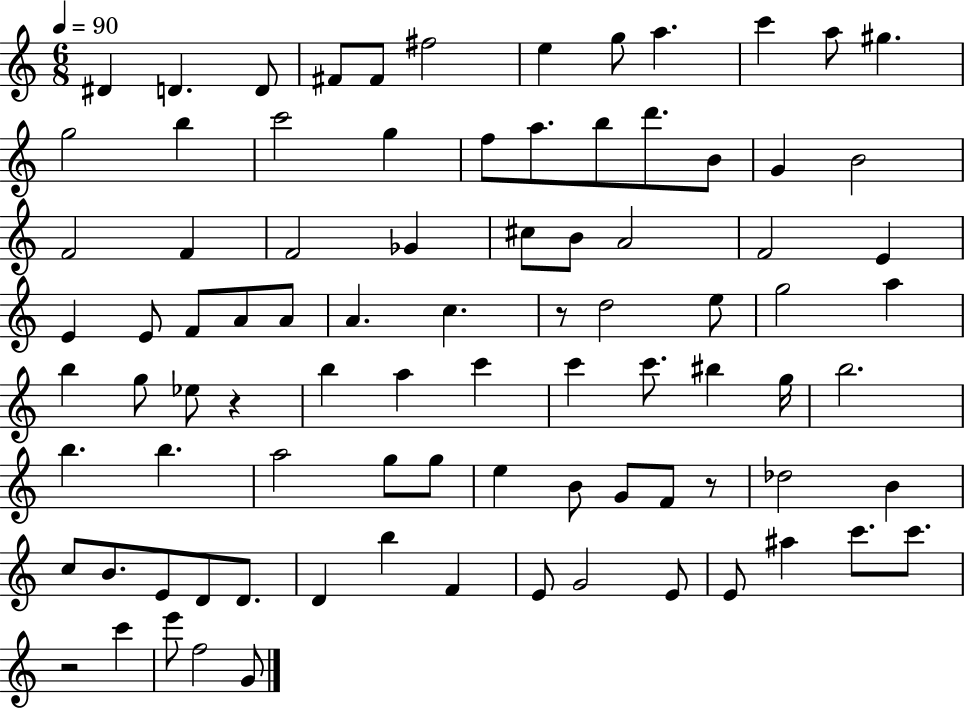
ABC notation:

X:1
T:
M:6/8
L:1/8
Q:1/4=90
K:C
^D2 =D3 =D | ^F ^F ^f4 | e2 g a3 | c'2 a ^g3 |
g4 b2 | c'4 g2 | f a3/2 b d'3/2 B | G2 B4 |
F4 F2 | F4 _G2 | ^c B A4 | F4 E2 |
E2 E F A A | A3 c3 | z d4 e | g4 a2 |
b2 g _e z2 | b2 a2 c'2 | c'2 c'3/2 ^b2 g/2 | b6 |
b3 b3 | a4 g g | e2 B G F z | _d4 B2 |
c B3/2 E D D3/2 | D2 b2 F2 | E G4 E | E ^a2 c'3/2 c'3/2 |
z4 c'2 | e' f4 G |]